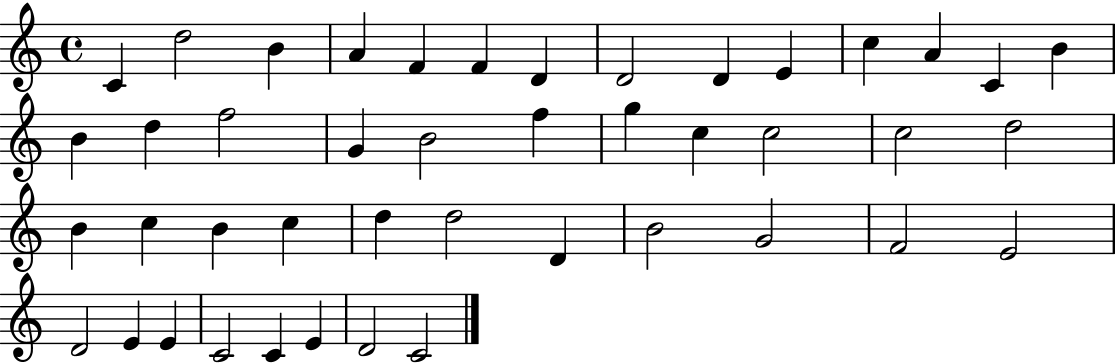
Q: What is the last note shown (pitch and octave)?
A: C4